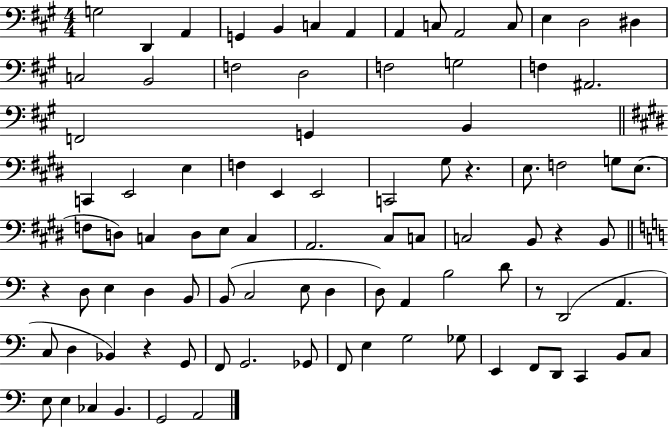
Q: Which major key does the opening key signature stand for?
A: A major